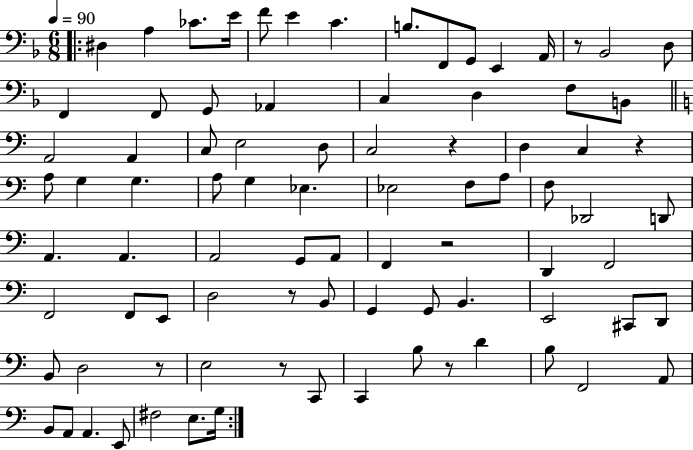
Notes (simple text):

D#3/q A3/q Cb4/e. E4/s F4/e E4/q C4/q. B3/e. F2/e G2/e E2/q A2/s R/e Bb2/h D3/e F2/q F2/e G2/e Ab2/q C3/q D3/q F3/e B2/e A2/h A2/q C3/e E3/h D3/e C3/h R/q D3/q C3/q R/q A3/e G3/q G3/q. A3/e G3/q Eb3/q. Eb3/h F3/e A3/e F3/e Db2/h D2/e A2/q. A2/q. A2/h G2/e A2/e F2/q R/h D2/q F2/h F2/h F2/e E2/e D3/h R/e B2/e G2/q G2/e B2/q. E2/h C#2/e D2/e B2/e D3/h R/e E3/h R/e C2/e C2/q B3/e R/e D4/q B3/e F2/h A2/e B2/e A2/e A2/q. E2/e F#3/h E3/e. G3/s